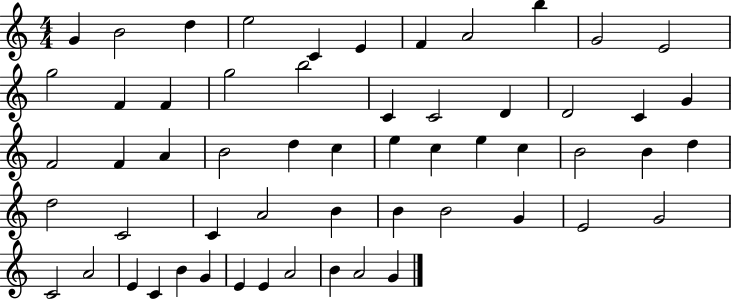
G4/q B4/h D5/q E5/h C4/q E4/q F4/q A4/h B5/q G4/h E4/h G5/h F4/q F4/q G5/h B5/h C4/q C4/h D4/q D4/h C4/q G4/q F4/h F4/q A4/q B4/h D5/q C5/q E5/q C5/q E5/q C5/q B4/h B4/q D5/q D5/h C4/h C4/q A4/h B4/q B4/q B4/h G4/q E4/h G4/h C4/h A4/h E4/q C4/q B4/q G4/q E4/q E4/q A4/h B4/q A4/h G4/q